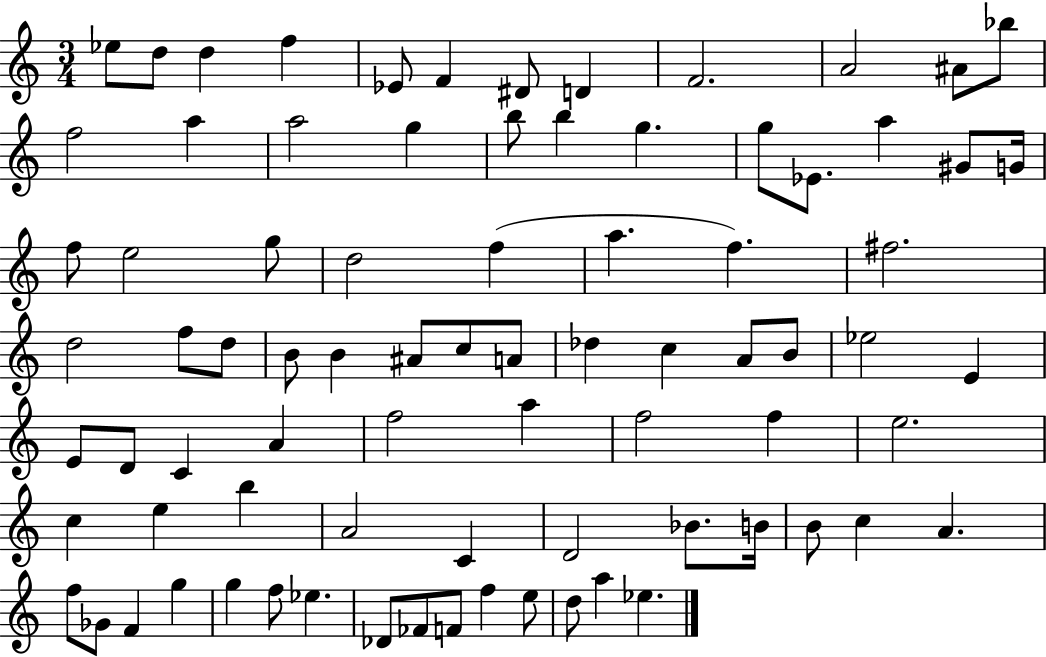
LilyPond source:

{
  \clef treble
  \numericTimeSignature
  \time 3/4
  \key c \major
  ees''8 d''8 d''4 f''4 | ees'8 f'4 dis'8 d'4 | f'2. | a'2 ais'8 bes''8 | \break f''2 a''4 | a''2 g''4 | b''8 b''4 g''4. | g''8 ees'8. a''4 gis'8 g'16 | \break f''8 e''2 g''8 | d''2 f''4( | a''4. f''4.) | fis''2. | \break d''2 f''8 d''8 | b'8 b'4 ais'8 c''8 a'8 | des''4 c''4 a'8 b'8 | ees''2 e'4 | \break e'8 d'8 c'4 a'4 | f''2 a''4 | f''2 f''4 | e''2. | \break c''4 e''4 b''4 | a'2 c'4 | d'2 bes'8. b'16 | b'8 c''4 a'4. | \break f''8 ges'8 f'4 g''4 | g''4 f''8 ees''4. | des'8 fes'8 f'8 f''4 e''8 | d''8 a''4 ees''4. | \break \bar "|."
}